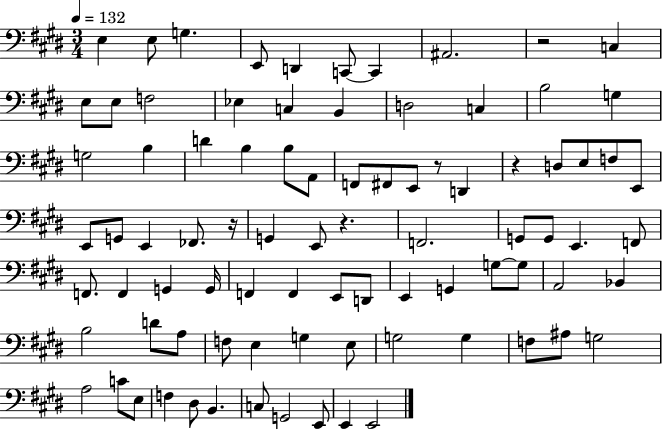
X:1
T:
M:3/4
L:1/8
Q:1/4=132
K:E clef=bass
E,2 E, =G,3 | E,, =D,,2 =C,,- =C,,2 | ^A,,6 | z4 =C,2 |
E, E, =F,4 | _E,2 =C,2 B,,2 | =D,4 =C,2 | B,4 =G,2 |
=G,4 B,2 | =D2 B,2 B, A,, | =F,, ^F,, E,, z =D,,2 | z2 =D, E, =F, E,, |
E,, =G,, E,,2 _F,,3/2 z/2 | =G,,2 E,, z3 | =F,,6 | =G,, =G,, E,,3 =F,, |
=F,,3/2 =F,,2 =G,,2 =G,,/2 | =F,,2 =F,,2 E,, =D,, | E,,2 =G,,2 =G,- =G, | A,,4 _B,,2 |
B,4 =D A, | =F, E,2 =G,2 E, | =G,4 =G,2 | =F, ^A, =G,4 |
A,4 =C E, | =F,2 D, B,,3 | =C, =G,,4 E,, | E,,2 E,,4 |]